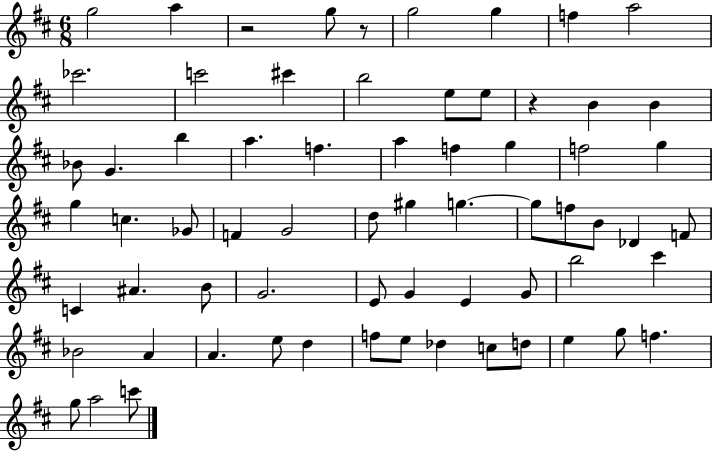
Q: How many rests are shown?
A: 3